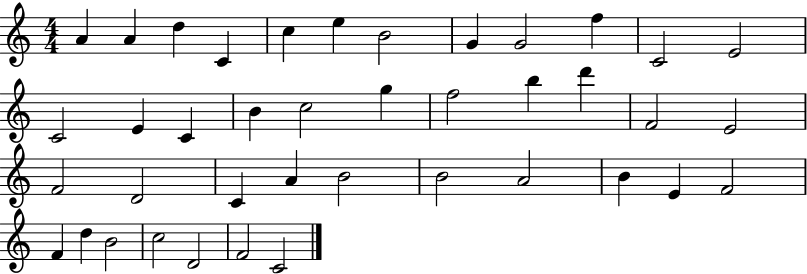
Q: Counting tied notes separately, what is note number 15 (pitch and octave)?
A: C4